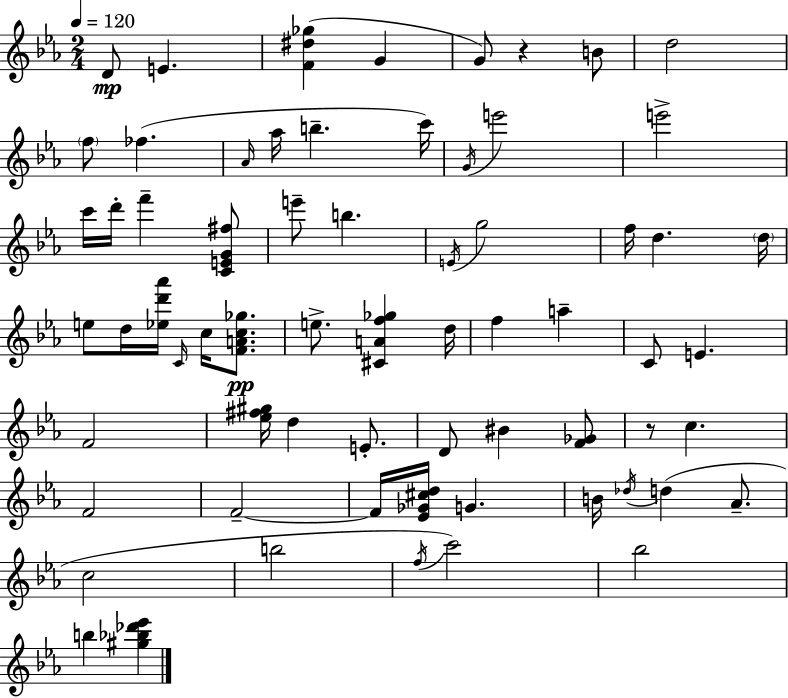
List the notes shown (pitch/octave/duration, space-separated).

D4/e E4/q. [F4,D#5,Gb5]/q G4/q G4/e R/q B4/e D5/h F5/e Fb5/q. {Ab4/s} Ab5/s B5/q. C6/s {G4/s} E6/h E6/h C6/s D6/s F6/q [C4,E4,G4,F#5]/e E6/e B5/q. {E4/s} G5/h F5/s D5/q. D5/s E5/e D5/s [Eb5,D6,Ab6]/s {C4/s} C5/s [F4,A4,C5,Gb5]/e. E5/e. [C#4,A4,F5,Gb5]/q D5/s F5/q A5/q C4/e E4/q. F4/h [Eb5,F#5,G#5]/s D5/q E4/e. D4/e B#4/q [F4,Gb4]/e R/e C5/q. F4/h F4/h F4/s [Eb4,Gb4,C#5,D5]/s G4/q. B4/s {Db5/s} D5/q Ab4/e. C5/h B5/h {F5/s} C6/h Bb5/h B5/q [G#5,Bb5,Db6,Eb6]/q